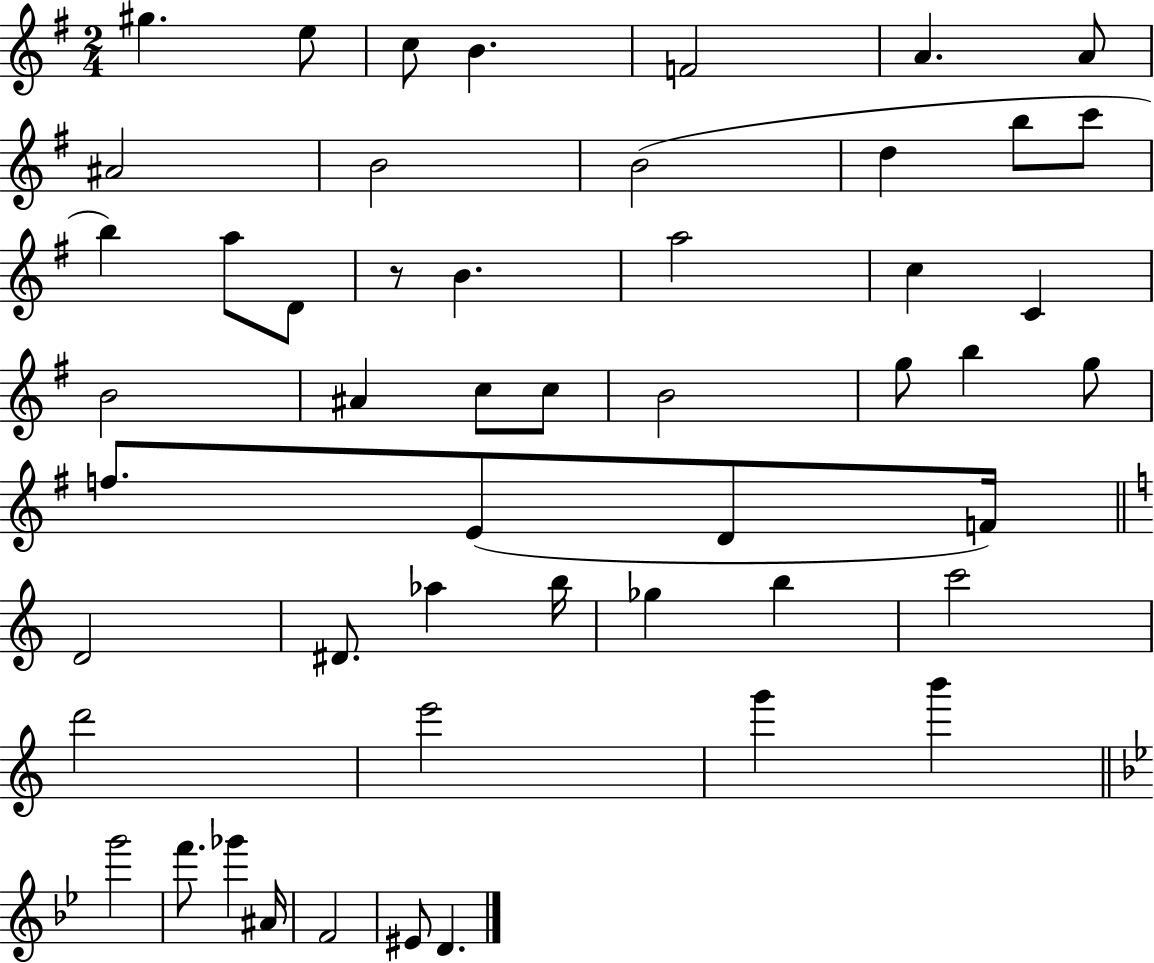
G#5/q. E5/e C5/e B4/q. F4/h A4/q. A4/e A#4/h B4/h B4/h D5/q B5/e C6/e B5/q A5/e D4/e R/e B4/q. A5/h C5/q C4/q B4/h A#4/q C5/e C5/e B4/h G5/e B5/q G5/e F5/e. E4/e D4/e F4/s D4/h D#4/e. Ab5/q B5/s Gb5/q B5/q C6/h D6/h E6/h G6/q B6/q G6/h F6/e. Gb6/q A#4/s F4/h E#4/e D4/q.